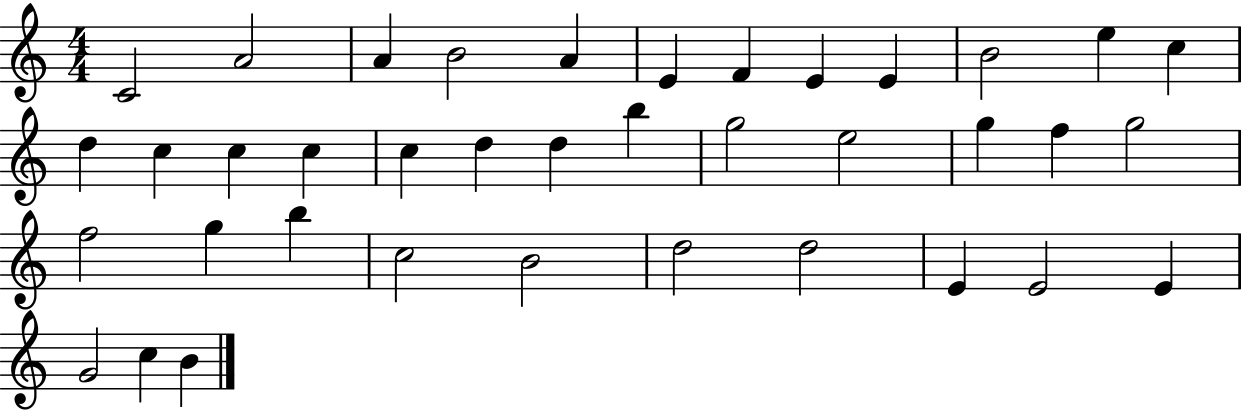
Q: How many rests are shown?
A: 0